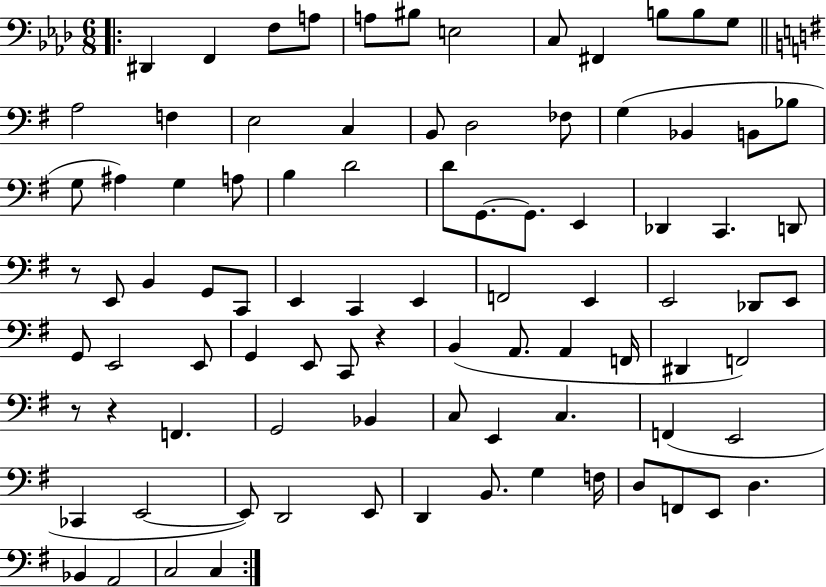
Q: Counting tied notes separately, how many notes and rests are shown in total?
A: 89